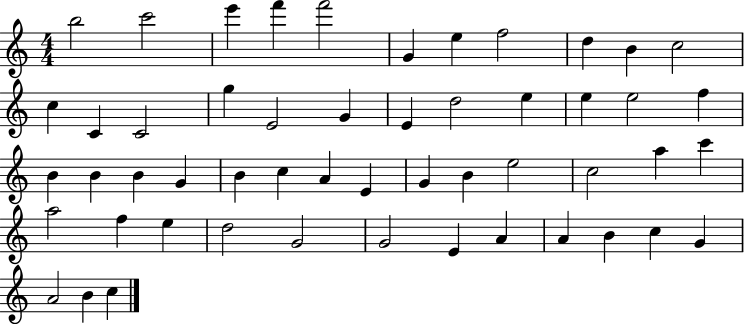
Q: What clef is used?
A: treble